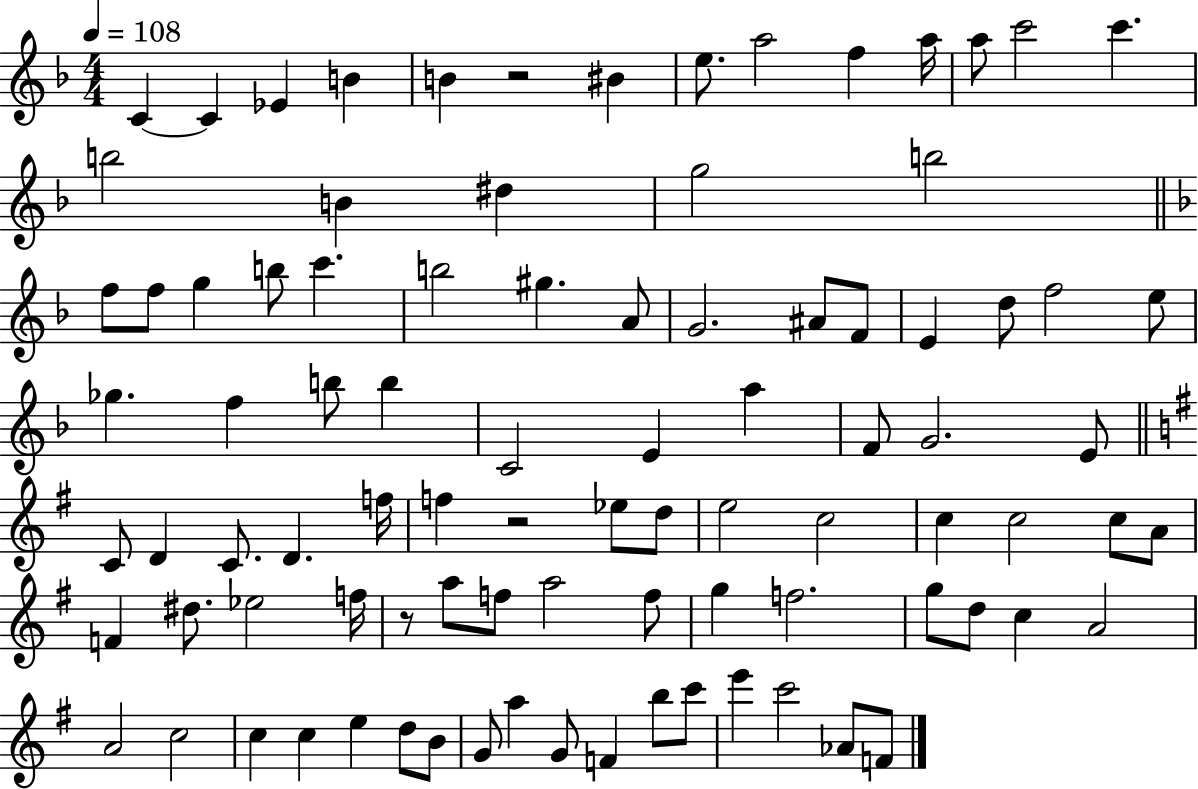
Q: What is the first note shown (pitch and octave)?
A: C4